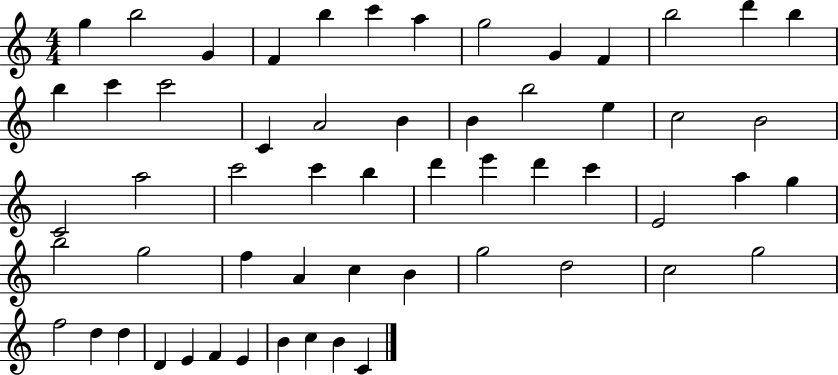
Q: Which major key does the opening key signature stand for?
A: C major